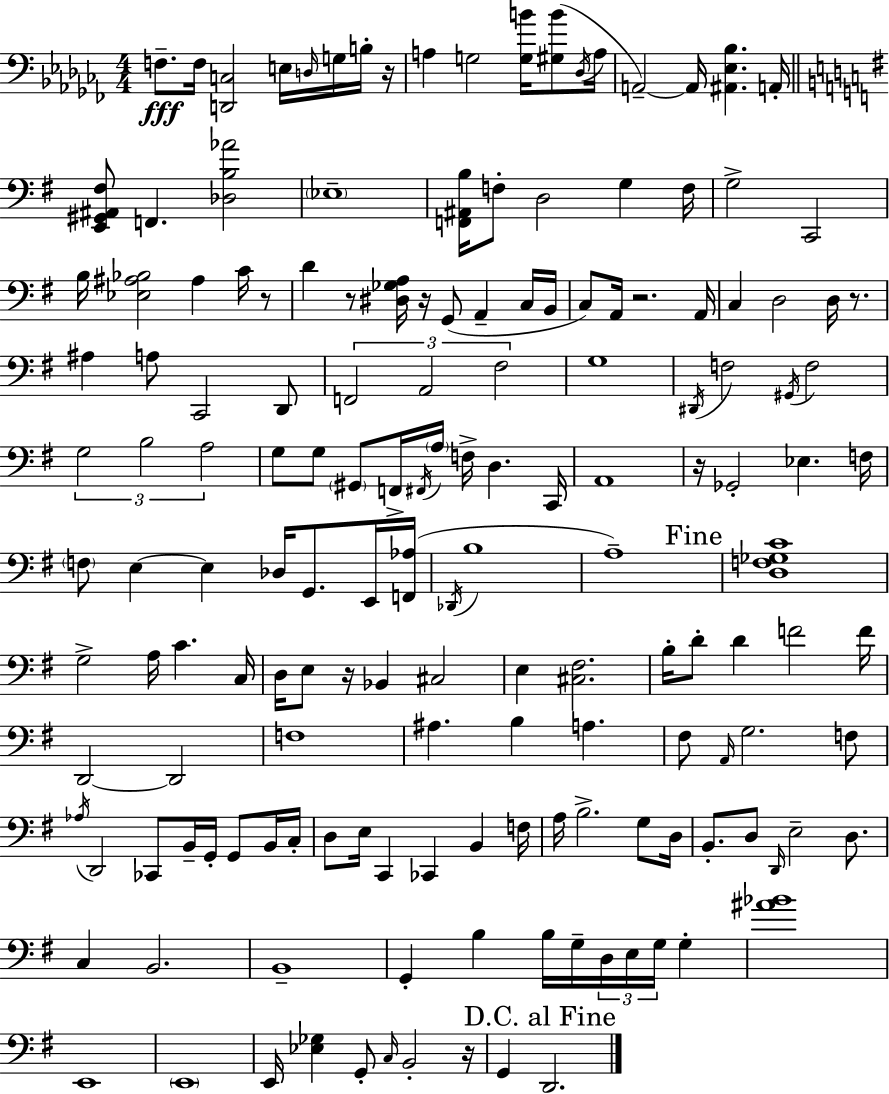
{
  \clef bass
  \numericTimeSignature
  \time 4/4
  \key aes \minor
  f8.--\fff f16 <d, c>2 e16 \grace { d16 } g16 b16-. r16 | a4 g2 <g b'>16 <gis b'>8( \acciaccatura { des16 } a16 | a,2--~) a,16 <ais, ees bes>4. a,16-. | \bar "||" \break \key g \major <e, gis, ais, fis>8 f,4. <des b aes'>2 | \parenthesize ees1-- | <f, ais, b>16 f8-. d2 g4 f16 | g2-> c,2 | \break b16 <ees ais bes>2 ais4 c'16 r8 | d'4 r8 <dis ges a>16 r16 g,8( a,4-- c16 b,16 | c8) a,16 r2. a,16 | c4 d2 d16 r8. | \break ais4 a8 c,2 d,8 | \tuplet 3/2 { f,2 a,2 fis2 } | g1 | \acciaccatura { dis,16 } f2 \acciaccatura { gis,16 } f2 | \break \tuplet 3/2 { g2 b2 a2 } | g8 g8 \parenthesize gis,8 f,16-> \acciaccatura { fis,16 } \parenthesize a16 f16-> d4. c,16 | a,1 | r16 ges,2-. ees4. f16 | \break \parenthesize f8 e4~ e4 des16 g,8. e,16 <f, aes>16( | \acciaccatura { des,16 } b1 | a1--) | \once \override Score.RehearsalMark.break-visibility = #begin-of-line-invisible \once \override Score.RehearsalMark.self-alignment-X = #RIGHT \mark "Fine" <d f ges c'>1 | \break g2-> a16 c'4. c16 | d16 e8 r16 bes,4 cis2 | e4 <cis fis>2. | b16-. d'8-. d'4 f'2 f'16 | \break d,2~ d,2 | f1 | ais4. b4 a4. | fis8 \grace { a,16 } g2. f8 | \break \acciaccatura { aes16 } d,2 ces,8 b,16-- g,16-. g,8 b,16 c16-. | d8 e16 c,4 ces,4 b,4 f16 | a16 b2.-> g8 d16 | b,8.-. d8 \grace { d,16 } e2-- d8. | \break c4 b,2. | b,1-- | g,4-. b4 b16 g16-- \tuplet 3/2 { d16 e16 g16 } g4-. | <ais' bes'>1 | \break e,1 | \parenthesize e,1 | e,16 <ees ges>4 g,8-. \grace { c16 } b,2-. r16 | g,4 d,2. | \break \once \override Score.RehearsalMark.break-visibility = #begin-of-line-invisible \once \override Score.RehearsalMark.self-alignment-X = #RIGHT \mark "D.C. al Fine" \bar "|."
}